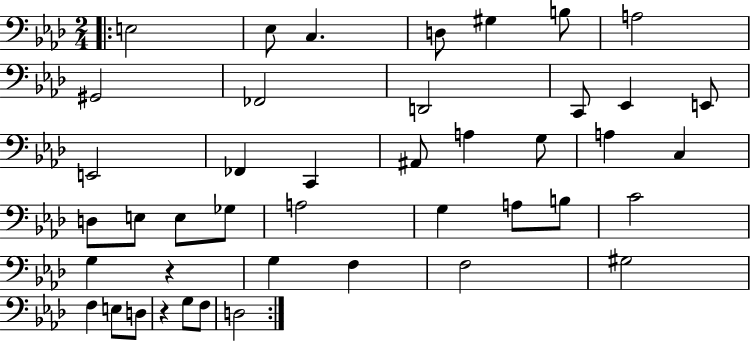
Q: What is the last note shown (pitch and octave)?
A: D3